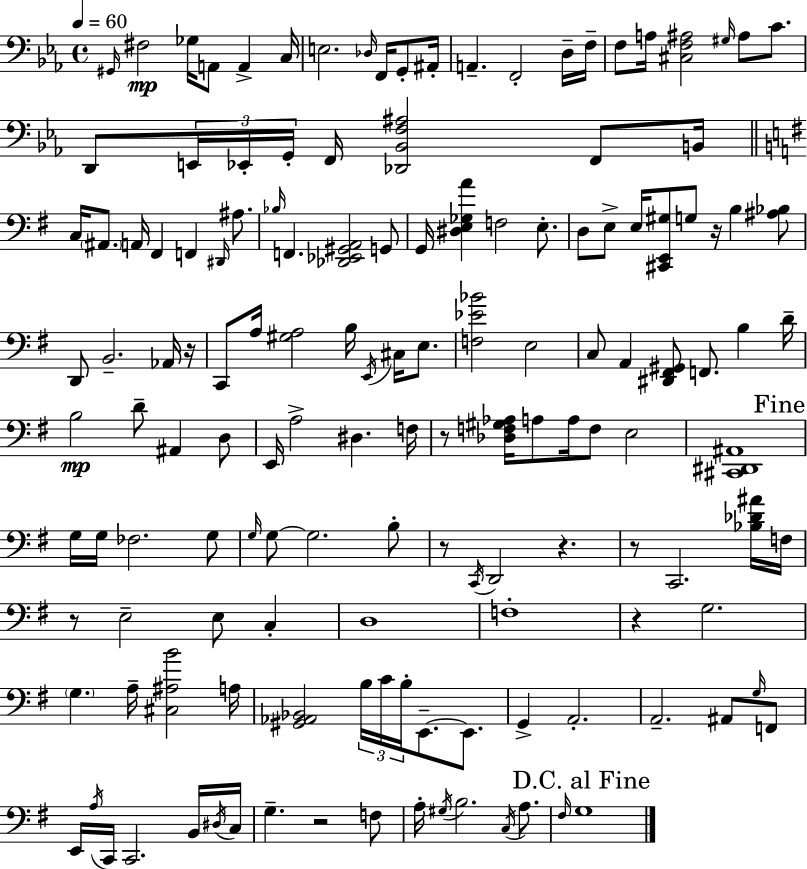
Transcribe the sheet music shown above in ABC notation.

X:1
T:
M:C
L:1/8
Q:1/4=60
K:Cm clef=bass
{^G,,/2} !mp!^F,4 _G,/2 =A,, !accent!=A,,2 C,/2 | =E,6 {_D,/2} F,,/2 .G,, .^A,,/2 | !tenuto!=A,,3 .F,,4 !tenuto!D,/2 !tenuto!F,/2 | F, =A,/2 [^C,F,^A,]4 {^G,/2} ^A, =C3/2 |
D,, (3=E,,/2 ._E,,/2 .G,,/2 F,,/2 [_D,,B,,F,^A,]4 F,, =B,,/2 ||
K:Em clef=bass
C,/2 ^A,,3/2 =A,,/2 F,,2 =F,,2 {^D,,/2} ^A,3/2 | {_B,/2} =F,,3 [_D,,_E,,^G,,A,,]4 =G,, | G,,/2 [^D,E,_G,A]2 =F,4 .E,3/2 | D, !accent!E, E,/2 [^C,,E,,^G,] =G, z/2 B,2 [^A,_B,] |
D,, !tenuto!B,,6 _A,,/2 z/2 | C,, A,/2 [^G,A,]4 B,/2 {/E,,/2} ^C,/2 E,3/2 | [=F,_E_B]4 =E,4 | C, A,,2 [^D,,F,,^G,,] =F,,3/2 B,2 !tenuto!=D/2 |
!mp!B,4 !tenuto!D ^A,,2 D, | E,,/2 !accent!A,4 ^D,3 =F,/2 | z [_D,=F,^G,_A,]/2 =A, =A,/2 =F, E,4 | [^C,,^D,,^A,,]8 "^Fine"|
G,/2 G,/2 _F,6 G, | {G,/2} G,- G,6 .B, | z {/C,,/2} D,,4 z3 | z C,,6 [_B,_D^A]/2 =F,/2 |
z !tenuto!E,4 E, .C,2 | D,8 | .=F,8 | z2 G,6 |
G,3 !tenuto!A,/2 [^C,^A,B]4 =A,/2 | [^G,,_A,,_B,,]4 (3=B,/2 C/2 .=B,/2 !tenuto!E,,3/2- E,,3/2 | !accent!G,,2 .A,,6 | !tenuto!A,,6 ^A,, {G,/2} =F,, |
E,,/2 {/A,/2} C,,/2 C,,6 B,,/2 {/^D,/2} C,/2 | !tenuto!G,3 z4 =F, | .A,/2 {/^G,/2} B,6 {/C,/2} A,3/2 | {F,/2} G,8 "^D.C. al Fine"|]